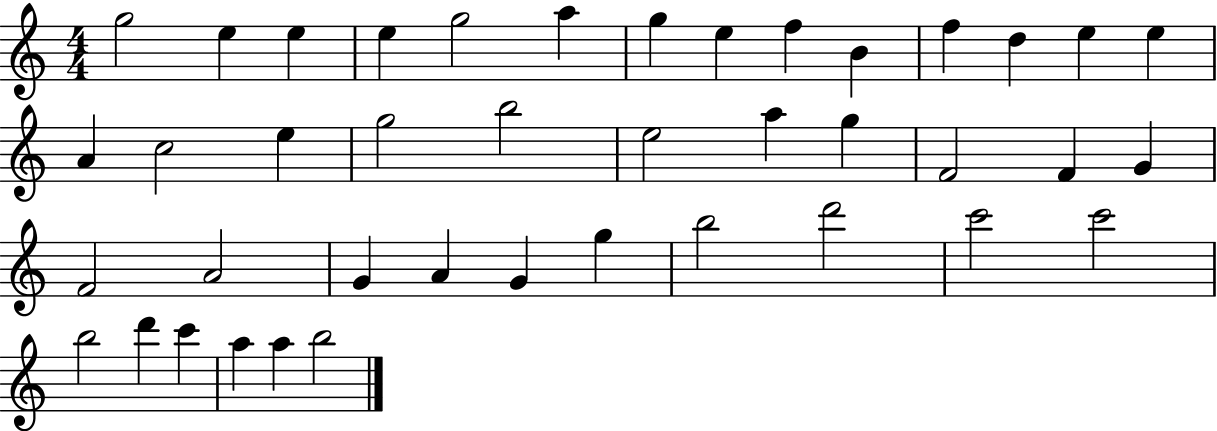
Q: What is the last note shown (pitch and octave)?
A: B5